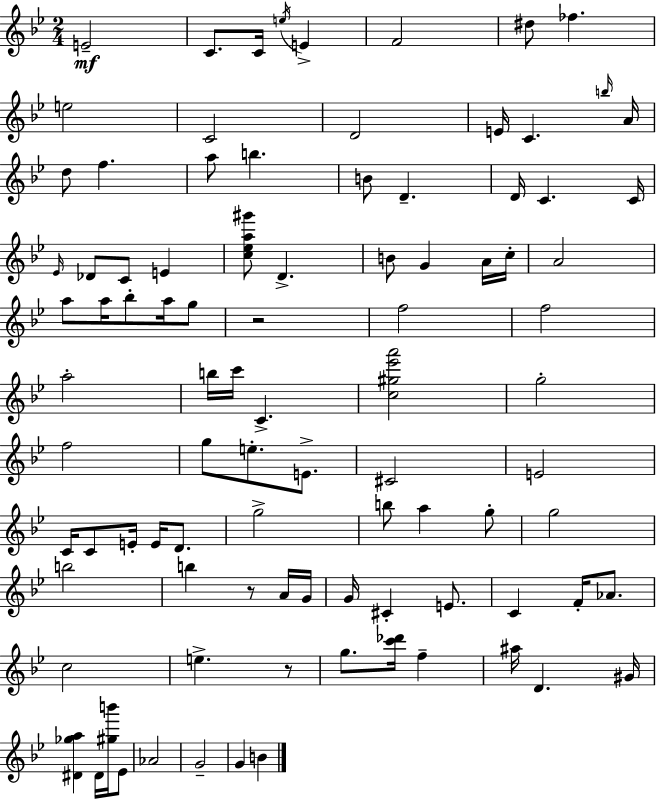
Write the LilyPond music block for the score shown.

{
  \clef treble
  \numericTimeSignature
  \time 2/4
  \key g \minor
  e'2--\mf | c'8. c'16 \acciaccatura { e''16 } e'4-> | f'2 | dis''8 fes''4. | \break e''2 | c'2 | d'2 | e'16 c'4. \grace { b''16 } a'16 | \break d''8 f''4. | a''8 b''4. | b'8 d'4.-- | d'16 c'4. c'16 | \break \grace { ees'16 } des'8 c'8 e'4 | <c'' ees'' a'' gis'''>8 d'4.-> | b'8 g'4 a'16 c''16-. | a'2 | \break a''8 a''16 bes''8-. a''16 g''8 | r2 | f''2 | f''2 | \break a''2-. | b''16 c'''16 c'4.-> | <c'' gis'' ees''' a'''>2 | g''2-. | \break f''2 | g''8 e''8.-. e'8.-> | cis'2 | e'2 | \break c'16 c'8 e'16-. e'16 d'8. | g''2-> | b''8 a''4 g''8-. | g''2 | \break b''2 | b''4 r8 a'16 g'16 | g'16 cis'4-. e'8. | c'4 f'16-. aes'8. | \break c''2 | e''4.-> r8 | g''8. <c''' des'''>16 f''4-- | ais''16 d'4. gis'16 | \break <dis' ges'' a''>4 dis'16 <gis'' b'''>16 ees'8 | aes'2 | g'2-- | g'4 b'4 | \break \bar "|."
}